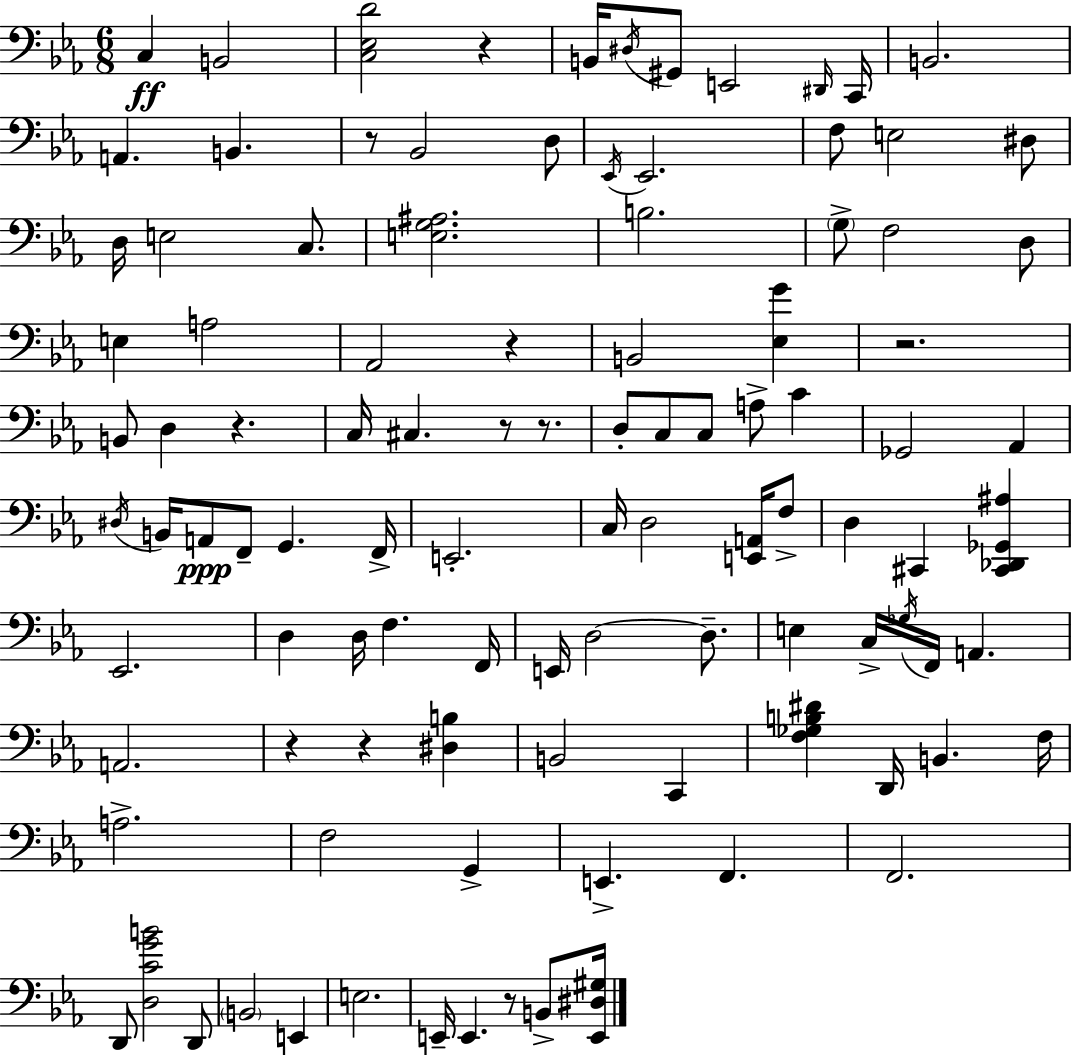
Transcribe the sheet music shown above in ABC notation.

X:1
T:
M:6/8
L:1/8
K:Eb clef=bass
!ff!C,2 =B,,4 | [C,E,D]4 z2 | =B,,/2 {/^D,/2} ^G,, =E,,4 {^D,,/2} C,,/2 | =B,,6 |
=A,,3 =B,,3 | z B,,4 D, | {/E,,/2} E,,6 | F, =E,4 ^D, |
D,/2 =E,4 C,3/2 | [=E,G,^A,]6 | =B,6 | !accent!G, F,4 D, |
=E,2 =A,4 | A,,4 z2 | =B,,4 [E,G]2 | z6 |
=B,, D,2 z3 | C,/2 ^C,3 z z3/2 | .D, C, C, !accent!=A, C2 | _G,,4 A,,2 |
{/^D,/2} =B,,/2 !ppp!=A,, !tenuto!F,, G,,3 !accent!F,,/2 | .=E,,6 | C,/2 D,4 [=E,,=A,,]/2 !accent!F, | D,2 ^C,,2 [^C,,_D,,_G,,^A,]2 |
E,,6 | D,2 D,/2 F,3 F,,/2 | =E,,/2 D,4- !tenuto!D,3/2 | =E,2 !accent!C,/2 {/_G,/2} F,,/2 =A,,3 |
=A,,6 | z2 z2 [^D,=B,]2 | =B,,4 C,,2 | [F,_G,=B,^D]2 =D,,/2 =B,,3 F,/2 |
!accent!=A,6 | F,4 !accent!G,,2 | !accent!=E,,3 F,,3 | F,,6 |
D,, [D,CG=B]4 D,, | =B,,4 =E,,2 | =E,6 | !tenuto!=E,,/2 =E,,3 z !accent!=B,, [=E,,^D,^G,]/2 |]